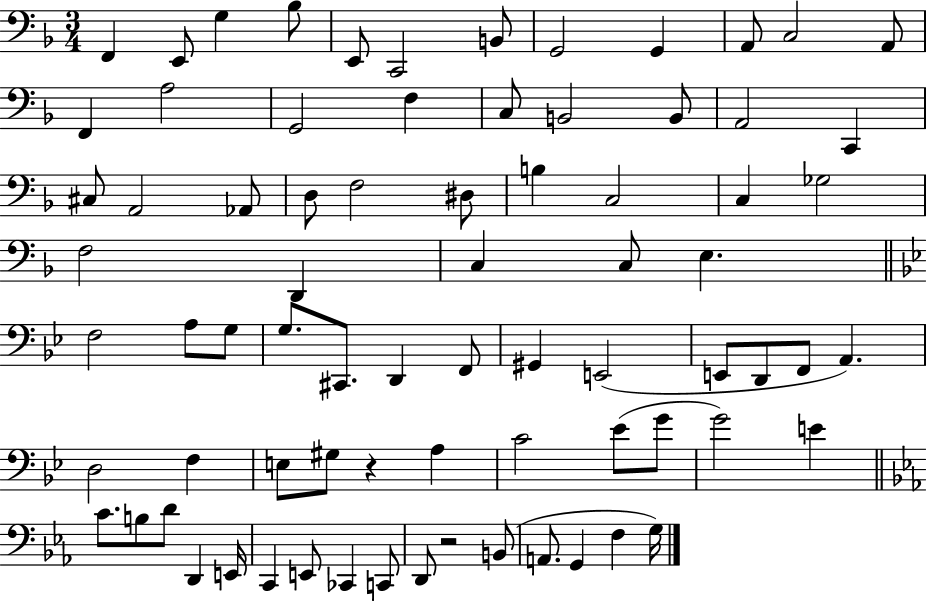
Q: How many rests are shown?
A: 2